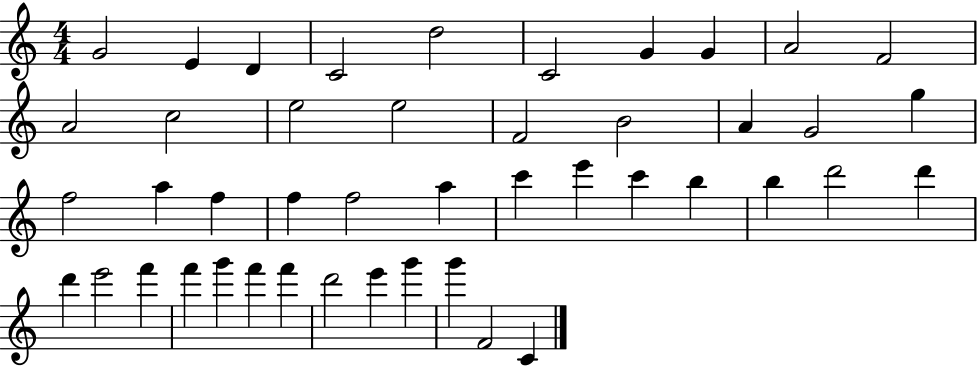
X:1
T:
M:4/4
L:1/8
K:C
G4 E2 D2 | C4 d4 | C4 G2 G2 | A4 F4 |
A4 c4 | e4 e4 | F4 B4 | A2 G4 g2 |
f4 a2 f2 | f2 f4 a2 | c'2 e'2 c'2 b2 | b2 d'4 d'2 |
d'2 e'4 f'2 | f'2 g'2 f'2 f'2 | d'4 e'2 g'2 | g'2 F4 C2 |]